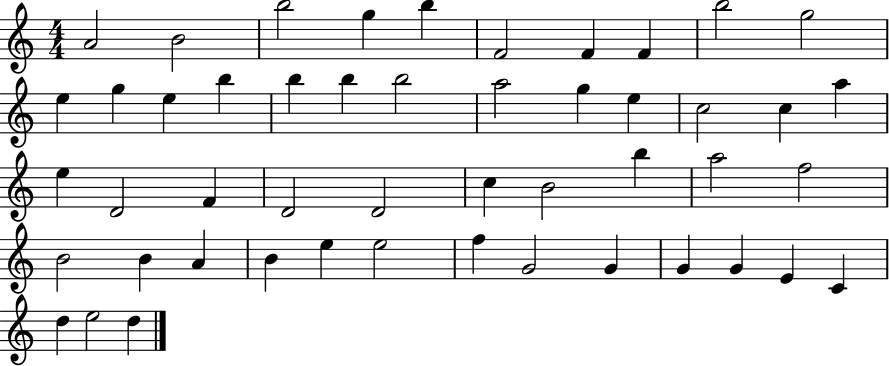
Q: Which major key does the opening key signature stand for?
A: C major